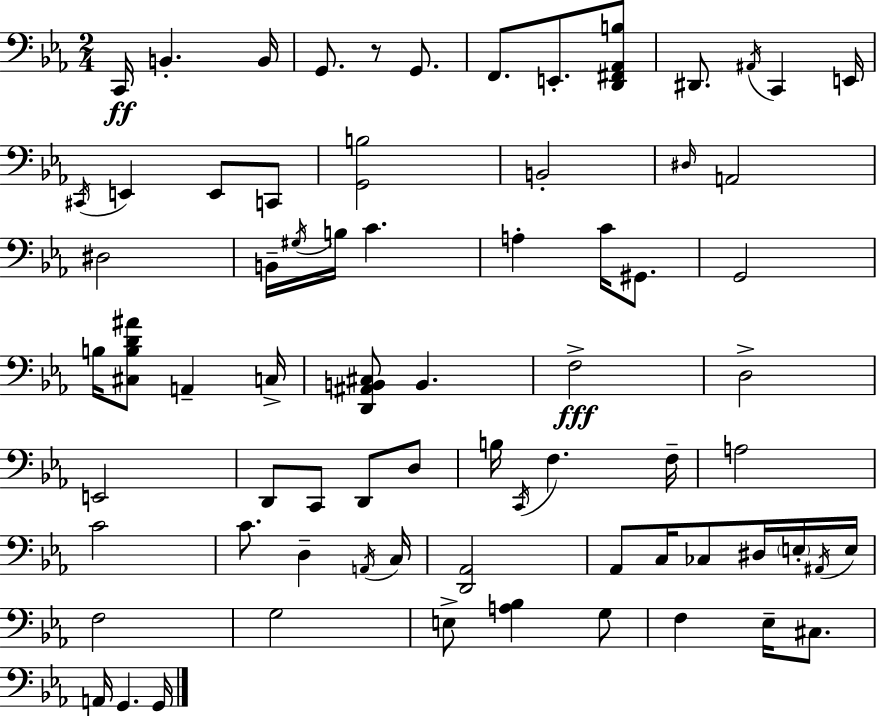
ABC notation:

X:1
T:
M:2/4
L:1/8
K:Eb clef=bass
!ff!C,,/2 .=B,,3 =B,,/2 | G,,3/2 z G,,3/2 | F,,3/2 .=E,,3/2 [D,,^F,,A,,=B,] | ^D,,3/2 {/^A,,/2} C,,2 =E,,/2 |
{/^C,,/2} =E,,2 =E,, =C,, | [G,,=B,]4 | .=B,,4 | {^D,/2} =A,,4 |
^D,4 | !tenuto!=B,,/2 {/^G,/2} =B,/2 C3 | .=A,2 C/2 ^G,,3/2 | G,,4 |
=B,/2 [^C,=B,D^A] !tenuto!=A,,2 !accent!=C,/2 | [D,,^A,,=B,,^C,] =B,,3 | !fff!!accent!F,4 | !accent!D,4 |
=E,,4 | D,, C,, D,, D, | =B,/2 {/C,,/2} F,3 !tenuto!F,/2 | =A,4 |
C4 | C3/2 !tenuto!D,2 {/=A,,/2} C,/2 | [D,,A,,]4 | A,, C,/2 _C, ^D,/2 .=E,/2 {/^A,,/2} =E,/2 |
F,4 | G,4 | !accent!=E, [=A,B,]2 G, | F,2 !tenuto!E,/2 ^C,3/2 |
=A,,/2 G,,3 G,,/2 |]